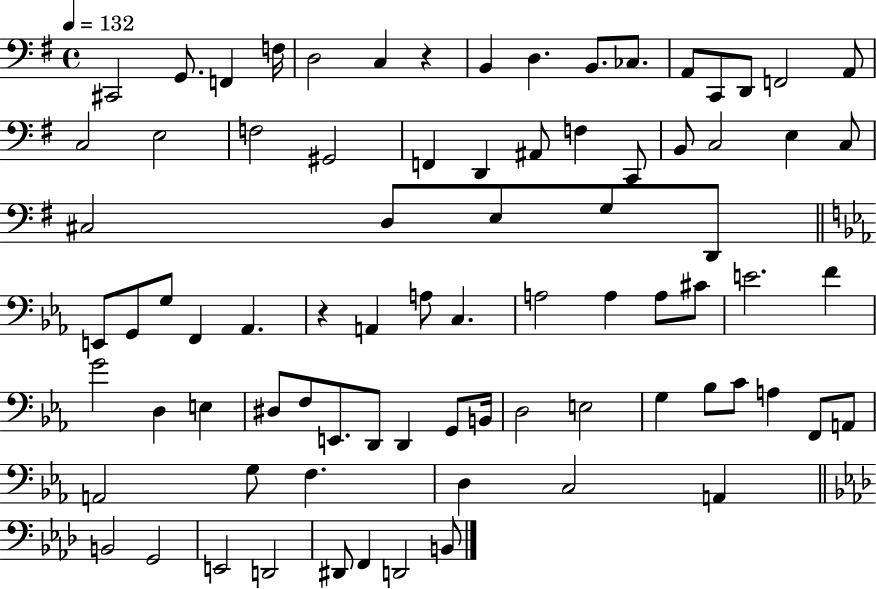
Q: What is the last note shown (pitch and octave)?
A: B2